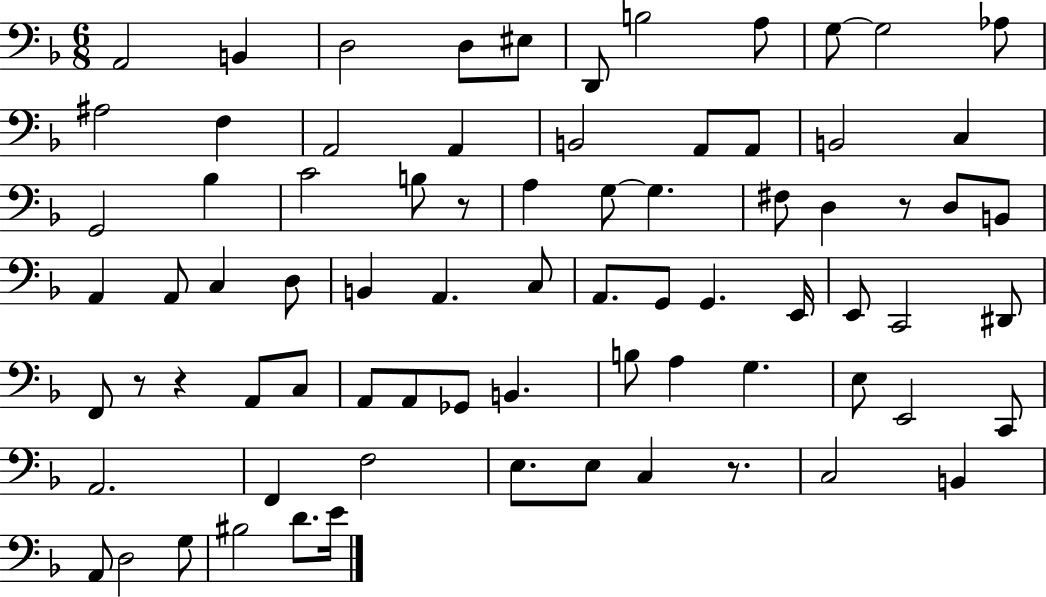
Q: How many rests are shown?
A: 5